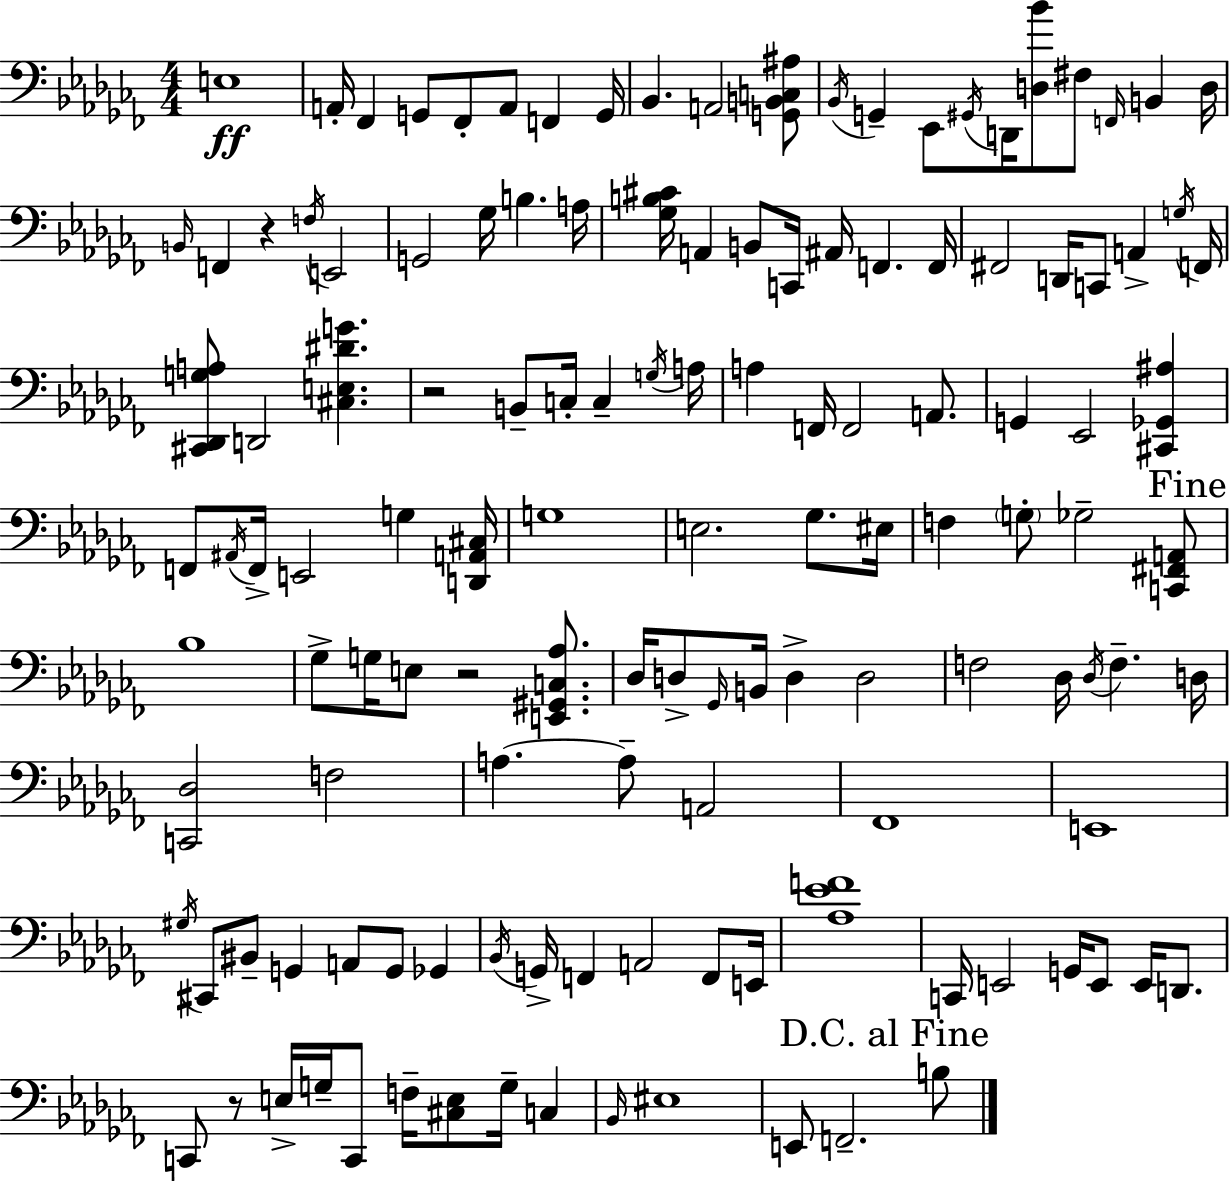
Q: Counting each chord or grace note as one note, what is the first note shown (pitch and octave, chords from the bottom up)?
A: E3